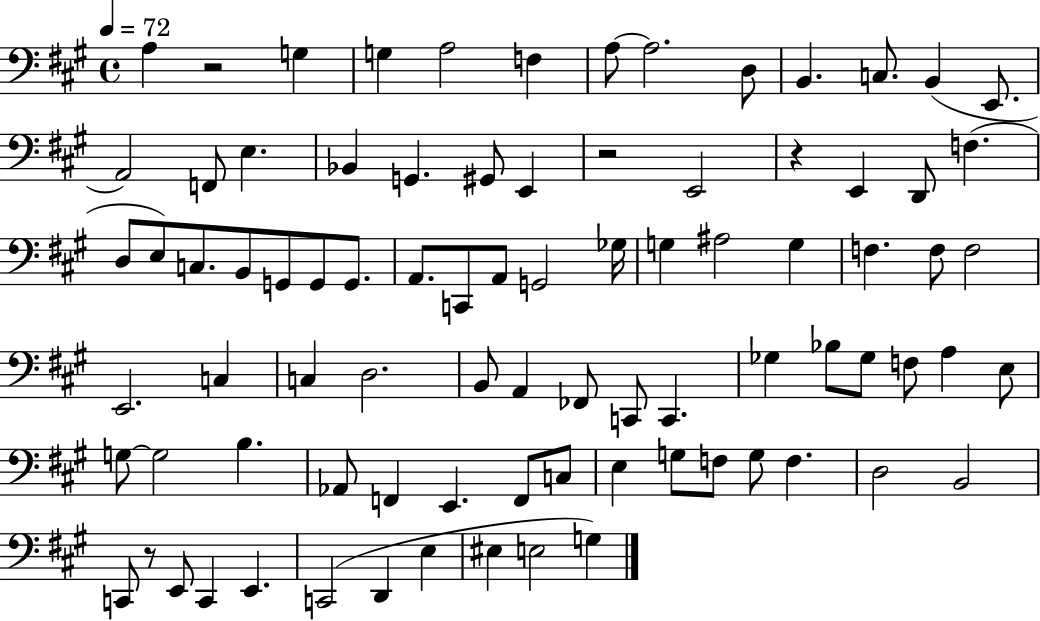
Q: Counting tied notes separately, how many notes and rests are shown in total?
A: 85